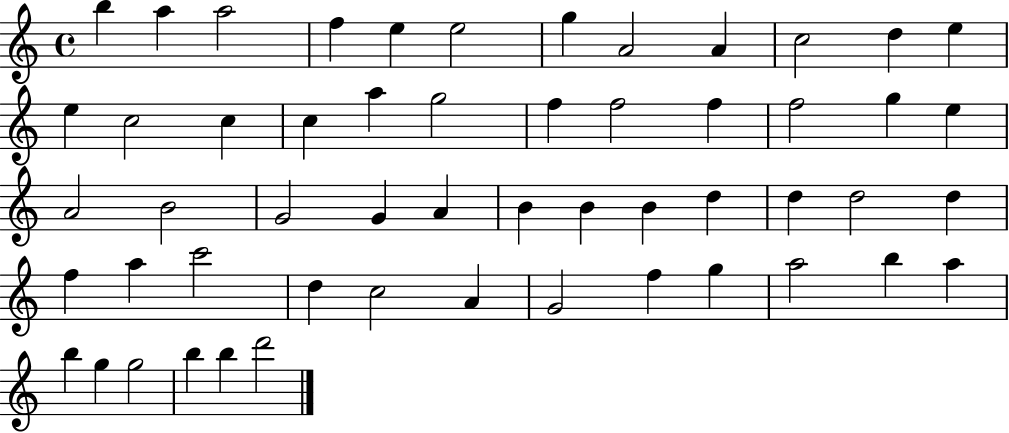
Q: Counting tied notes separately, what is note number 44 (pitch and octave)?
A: F5